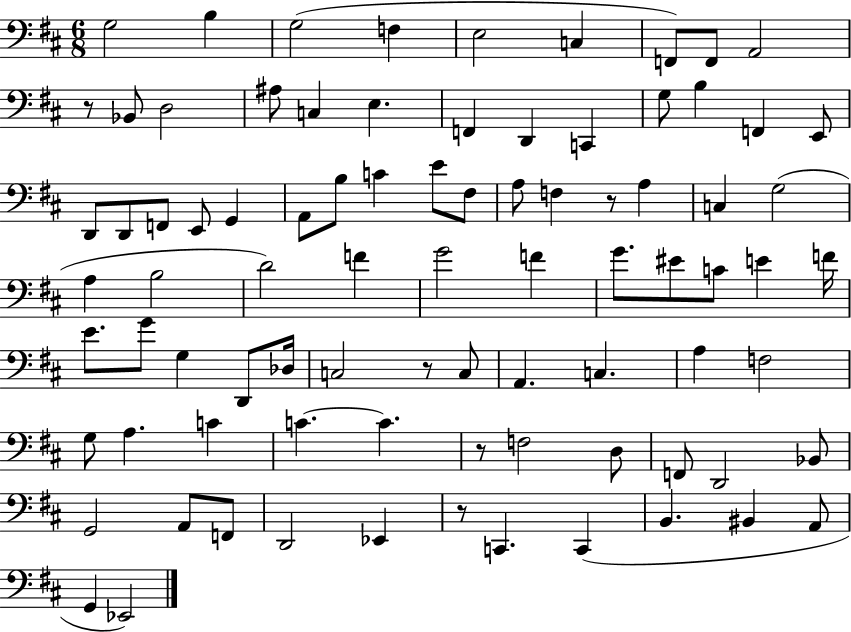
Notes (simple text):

G3/h B3/q G3/h F3/q E3/h C3/q F2/e F2/e A2/h R/e Bb2/e D3/h A#3/e C3/q E3/q. F2/q D2/q C2/q G3/e B3/q F2/q E2/e D2/e D2/e F2/e E2/e G2/q A2/e B3/e C4/q E4/e F#3/e A3/e F3/q R/e A3/q C3/q G3/h A3/q B3/h D4/h F4/q G4/h F4/q G4/e. E#4/e C4/e E4/q F4/s E4/e. G4/e G3/q D2/e Db3/s C3/h R/e C3/e A2/q. C3/q. A3/q F3/h G3/e A3/q. C4/q C4/q. C4/q. R/e F3/h D3/e F2/e D2/h Bb2/e G2/h A2/e F2/e D2/h Eb2/q R/e C2/q. C2/q B2/q. B#2/q A2/e G2/q Eb2/h